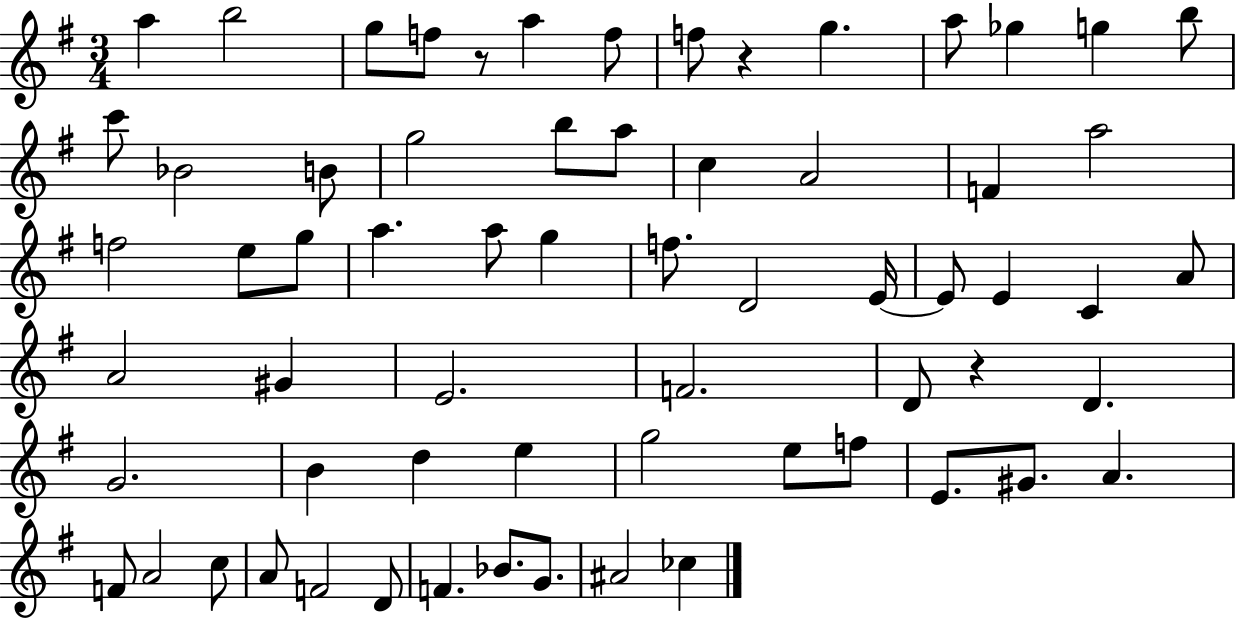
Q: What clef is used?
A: treble